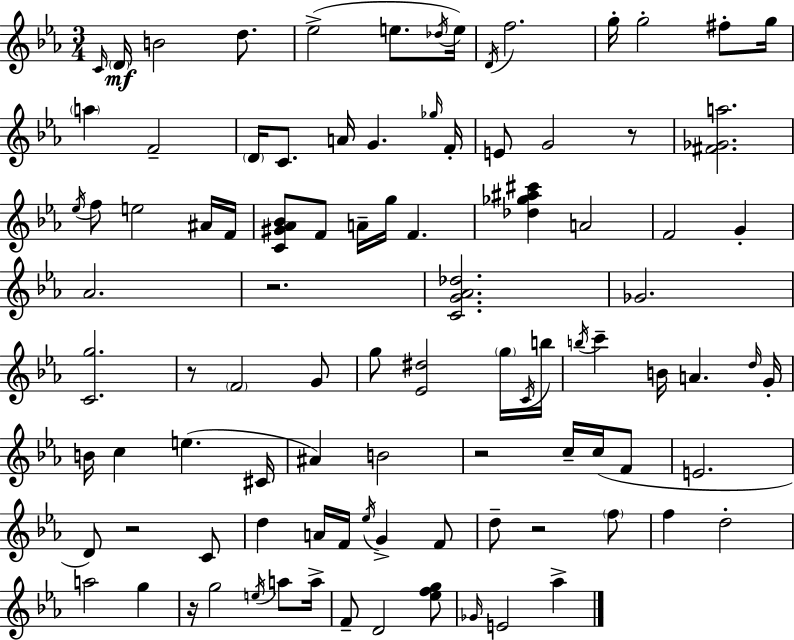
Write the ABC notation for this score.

X:1
T:
M:3/4
L:1/8
K:Eb
{C/2} !mf!D/2 =B4 d3/2 | (!accent!e4 =e3/2 {/_d/2} =e/2) | {/D/2} f6 | .g/2 .g4 .^f g/2 |
=a2 !tenuto!F4 | D/2 C3/2 =A/2 G3 {_g/2} .F/2 | =E G4 z | [^F_G=a]6 |
{/e/2} f =e4 ^A/2 F/2 | [C^GAB] F !tenuto!=A/2 =g/2 F3 | [_d_g^a^c']2 =A4 | F4 .G2 |
A6 | z6 | [CGA_d]6 | _G6 |
[Cg]6 | z F4 G | g [E^d]4 g/2 {/C/2} =b/2 | {/=b/2} !tenuto!c'2 =B/2 =A3 {d/2} .G/2 |
=B/2 c2 (=e3 ^C/2 | ^A2) =B4 | z4 !tenuto!c/2 (c/2 F | =E6 |
D) z4 C | d2 =A/2 F/2 {/e/2} !accent!G2 F | !tenuto!d z4 f | f2 .d4 |
=a4 g2 | z/2 g4 {/=e/2} =a !accent!=a/2 | !tenuto!F D4 [efg] | {_G/2} =E4 !accent!a2 |]